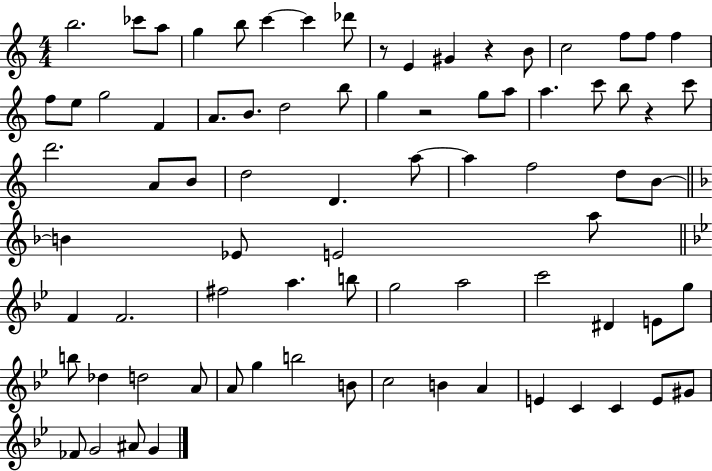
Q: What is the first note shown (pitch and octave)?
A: B5